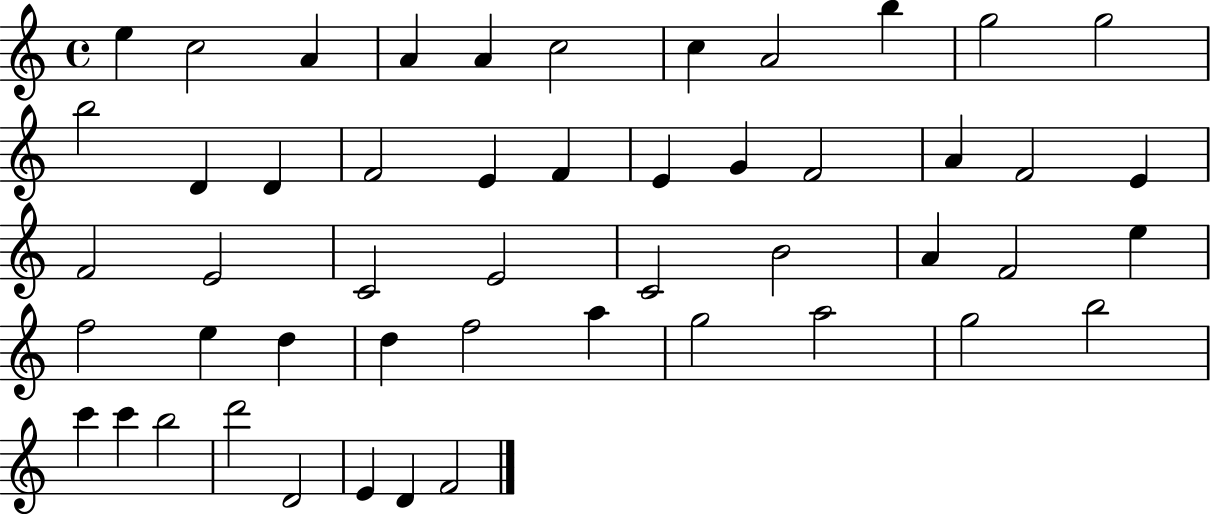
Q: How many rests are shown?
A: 0